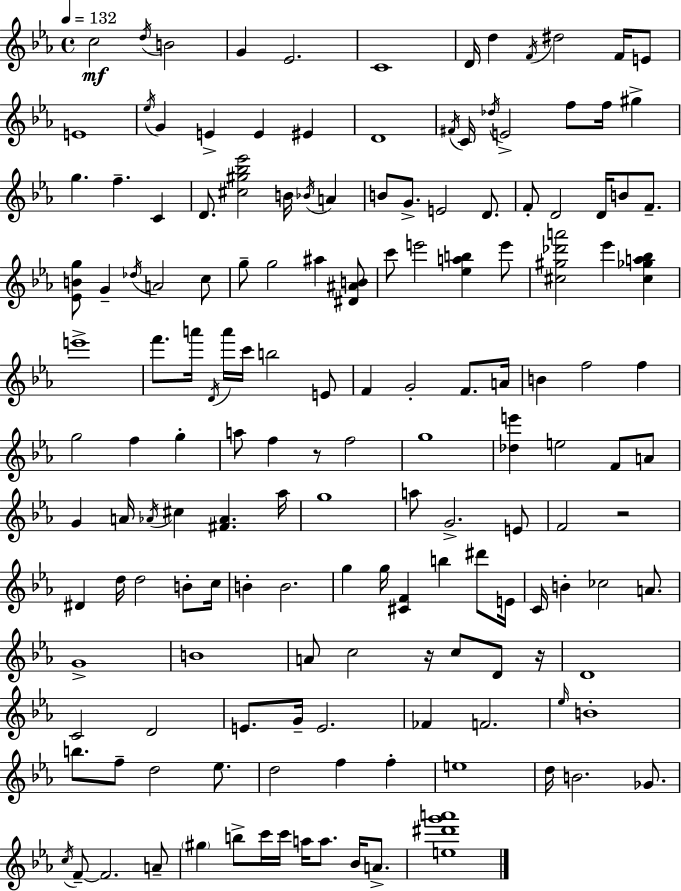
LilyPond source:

{
  \clef treble
  \time 4/4
  \defaultTimeSignature
  \key c \minor
  \tempo 4 = 132
  c''2\mf \acciaccatura { d''16 } b'2 | g'4 ees'2. | c'1 | d'16 d''4 \acciaccatura { f'16 } dis''2 f'16 e'8 | \break e'1 | \acciaccatura { ees''16 } g'4 e'4-> e'4 eis'4 | d'1 | \acciaccatura { fis'16 } c'16 \acciaccatura { des''16 } e'2-> f''8 f''16 gis''4-> | \break g''4. f''4.-- c'4 | d'8. <cis'' gis'' bes'' ees'''>2 b'16 \acciaccatura { bes'16 } a'4 | b'8 g'8.-> e'2 d'8. | f'8-. d'2 d'16 b'8 f'8.-- | \break <ees' b' g''>8 g'4-- \acciaccatura { des''16 } a'2 c''8 | g''8-- g''2 ais''4 <dis' ais' b'>8 | c'''8 e'''2 <ees'' a'' b''>4 e'''8 | <cis'' gis'' des''' a'''>2 ees'''4 <cis'' ges'' a'' bes''>4 | \break e'''1-> | f'''8. a'''16 \acciaccatura { d'16 } a'''16 c'''16 b''2 e'8 | f'4 g'2-. f'8. a'16 | b'4 f''2 f''4 | \break g''2 f''4 g''4-. | a''8 f''4 r8 f''2 | g''1 | <des'' e'''>4 e''2 f'8 a'8 | \break g'4 a'16 \acciaccatura { aes'16 } cis''4 <fis' aes'>4. aes''16 | g''1 | a''8 g'2.-> e'8 | f'2 r2 | \break dis'4 d''16 d''2 b'8-. c''16 | b'4-. b'2. | g''4 g''16 <cis' f'>4 b''4 dis'''8 e'16 | c'16 b'4-. ces''2 a'8. | \break g'1-> | b'1 | a'8 c''2 r16 c''8 d'8 r16 | d'1 | \break c'2 d'2 | e'8. g'16-- e'2. | fes'4 f'2. | \grace { ees''16 } b'1-. | \break b''8. f''8-- d''2 ees''8. | d''2 f''4 f''4-. | e''1 | d''16 b'2. ges'8. | \break \acciaccatura { c''16 } f'8--~ f'2. a'8-- | \parenthesize gis''4 b''8-> c'''16 c'''16 a''16 a''8. bes'16 a'8.-> | <e'' dis''' g''' a'''>1 | \bar "|."
}